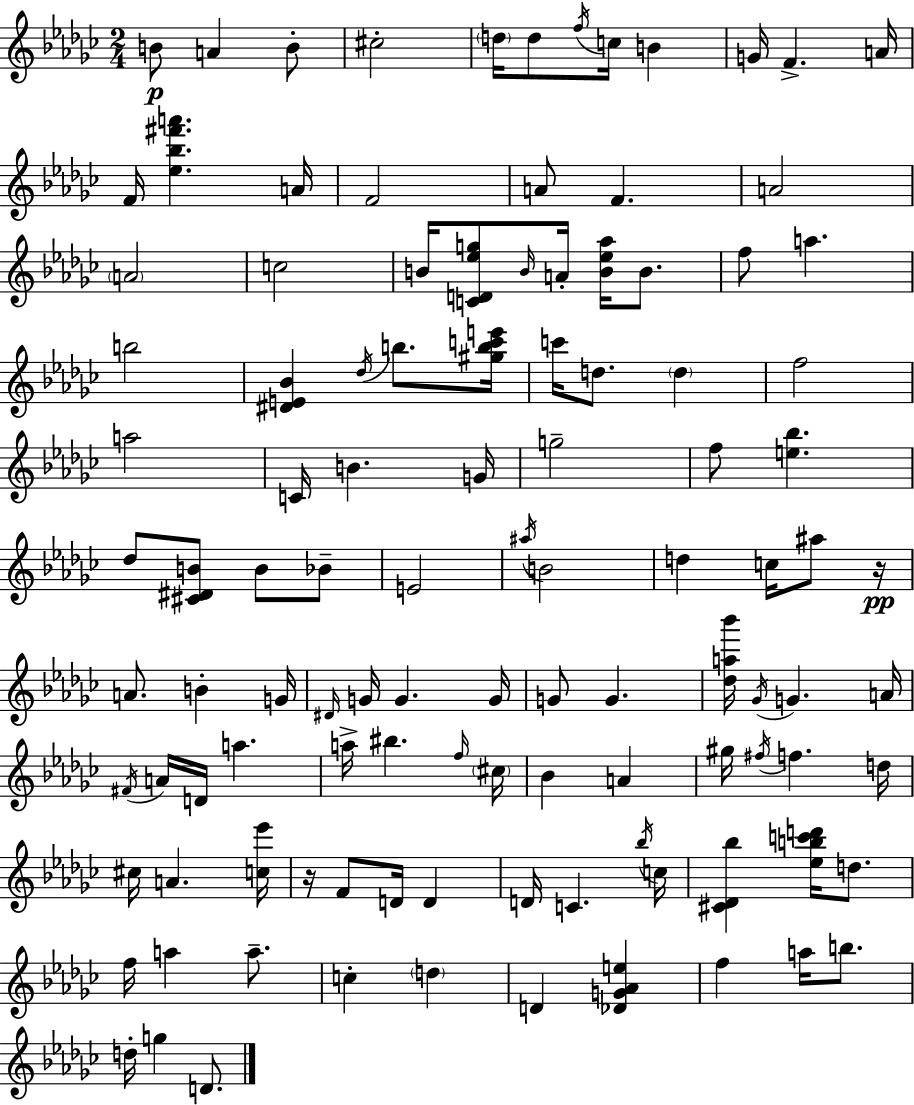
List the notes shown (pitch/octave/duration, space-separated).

B4/e A4/q B4/e C#5/h D5/s D5/e {F5/s} C5/s B4/q G4/s F4/q. A4/s F4/s [Eb5,Bb5,F#6,A6]/q. A4/s F4/h A4/e F4/q. A4/h A4/h C5/h B4/s [C4,D4,Eb5,G5]/e {B4/s} A4/s [B4,Eb5,Ab5]/s B4/e. F5/e A5/q. B5/h [D#4,E4,Bb4]/q {Db5/s} B5/e. [G#5,B5,C6,E6]/s C6/s D5/e. D5/q F5/h A5/h C4/s B4/q. G4/s G5/h F5/e [E5,Bb5]/q. Db5/e [C#4,D#4,B4]/e B4/e Bb4/e E4/h {A#5/s} B4/h D5/q C5/s A#5/e R/s A4/e. B4/q G4/s {D#4/s} G4/s G4/q. G4/s G4/e G4/q. [Db5,A5,Bb6]/s {Gb4/s} G4/q. A4/s {F#4/s} A4/s D4/s A5/q. A5/s B#5/q. {F5/s} C#5/s Bb4/q A4/q G#5/s {F#5/s} F5/q. D5/s C#5/s A4/q. [C5,Eb6]/s R/s F4/e D4/s D4/q D4/s C4/q. {Bb5/s} C5/s [C#4,Db4,Bb5]/q [Eb5,B5,C6,D6]/s D5/e. F5/s A5/q A5/e. C5/q D5/q D4/q [Db4,G4,Ab4,E5]/q F5/q A5/s B5/e. D5/s G5/q D4/e.